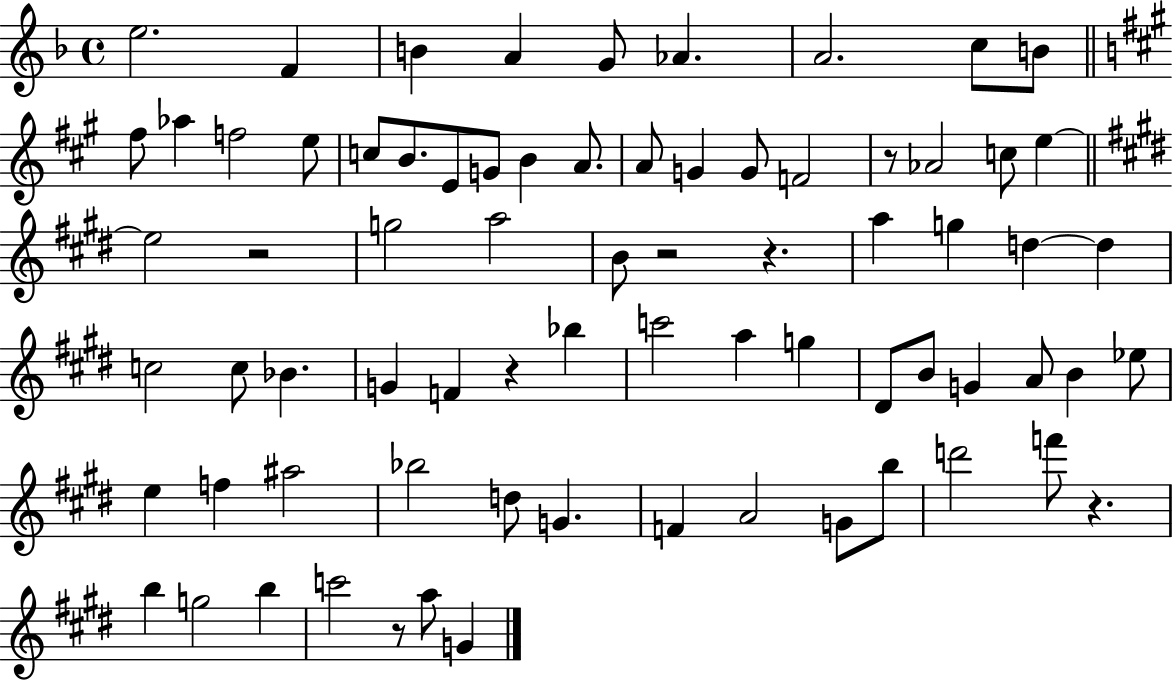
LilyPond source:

{
  \clef treble
  \time 4/4
  \defaultTimeSignature
  \key f \major
  e''2. f'4 | b'4 a'4 g'8 aes'4. | a'2. c''8 b'8 | \bar "||" \break \key a \major fis''8 aes''4 f''2 e''8 | c''8 b'8. e'8 g'8 b'4 a'8. | a'8 g'4 g'8 f'2 | r8 aes'2 c''8 e''4~ | \break \bar "||" \break \key e \major e''2 r2 | g''2 a''2 | b'8 r2 r4. | a''4 g''4 d''4~ d''4 | \break c''2 c''8 bes'4. | g'4 f'4 r4 bes''4 | c'''2 a''4 g''4 | dis'8 b'8 g'4 a'8 b'4 ees''8 | \break e''4 f''4 ais''2 | bes''2 d''8 g'4. | f'4 a'2 g'8 b''8 | d'''2 f'''8 r4. | \break b''4 g''2 b''4 | c'''2 r8 a''8 g'4 | \bar "|."
}